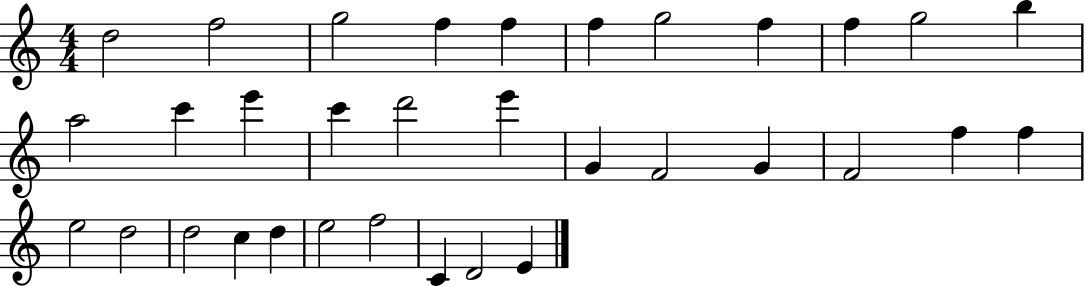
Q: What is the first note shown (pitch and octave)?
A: D5